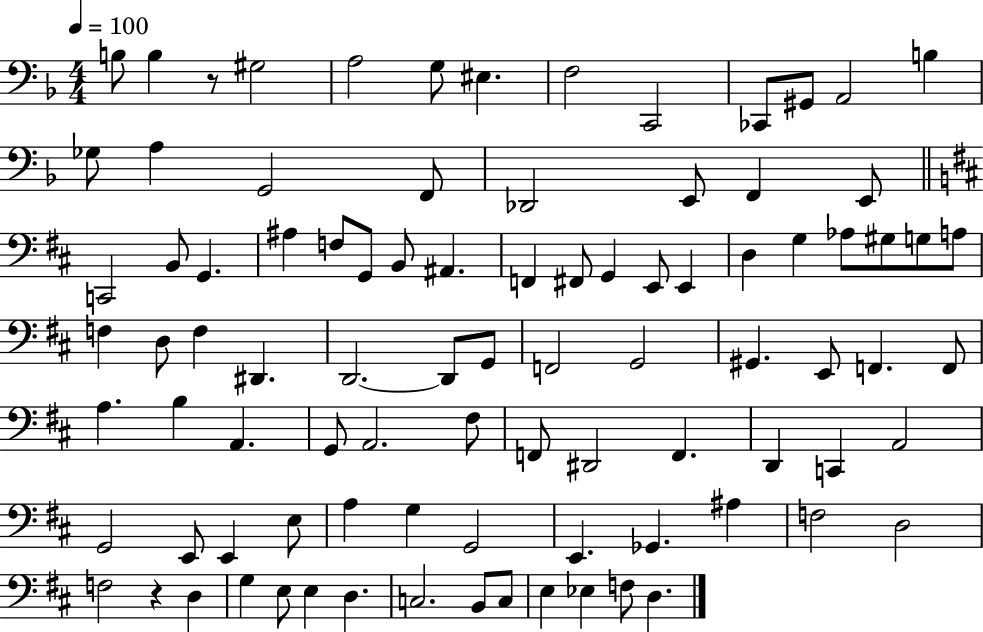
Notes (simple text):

B3/e B3/q R/e G#3/h A3/h G3/e E#3/q. F3/h C2/h Cb2/e G#2/e A2/h B3/q Gb3/e A3/q G2/h F2/e Db2/h E2/e F2/q E2/e C2/h B2/e G2/q. A#3/q F3/e G2/e B2/e A#2/q. F2/q F#2/e G2/q E2/e E2/q D3/q G3/q Ab3/e G#3/e G3/e A3/e F3/q D3/e F3/q D#2/q. D2/h. D2/e G2/e F2/h G2/h G#2/q. E2/e F2/q. F2/e A3/q. B3/q A2/q. G2/e A2/h. F#3/e F2/e D#2/h F2/q. D2/q C2/q A2/h G2/h E2/e E2/q E3/e A3/q G3/q G2/h E2/q. Gb2/q. A#3/q F3/h D3/h F3/h R/q D3/q G3/q E3/e E3/q D3/q. C3/h. B2/e C3/e E3/q Eb3/q F3/e D3/q.